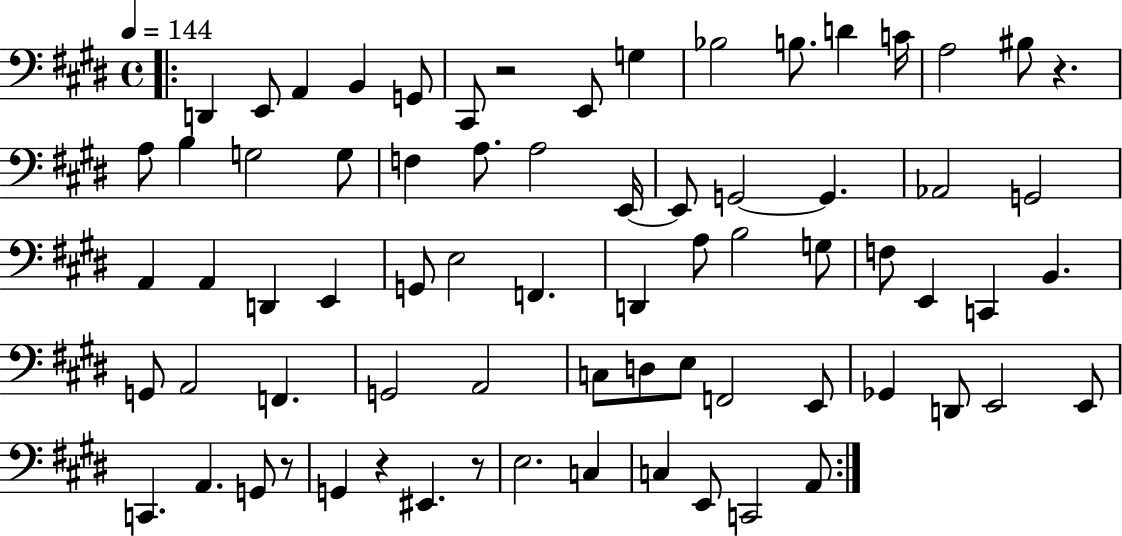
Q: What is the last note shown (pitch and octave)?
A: A2